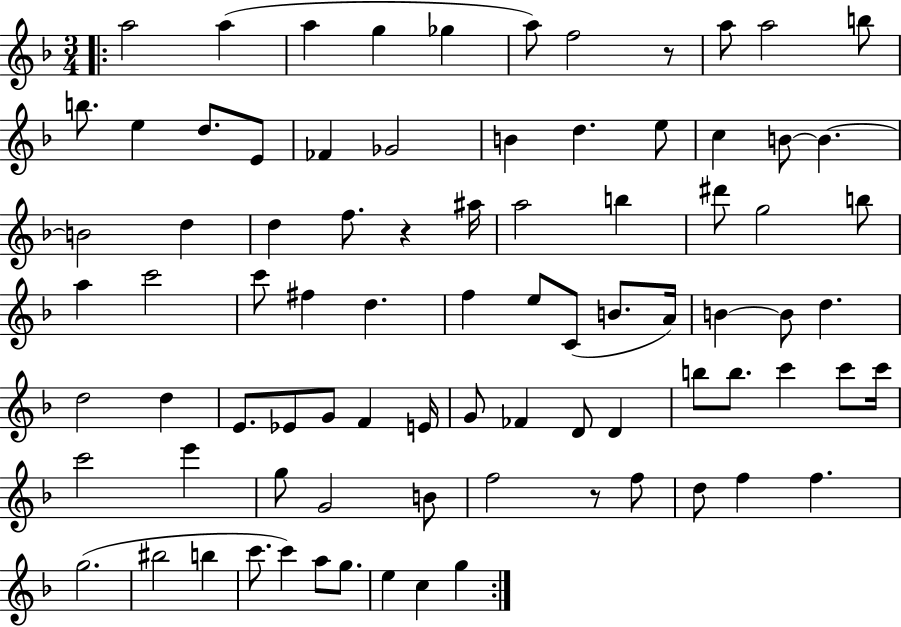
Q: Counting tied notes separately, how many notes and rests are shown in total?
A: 84